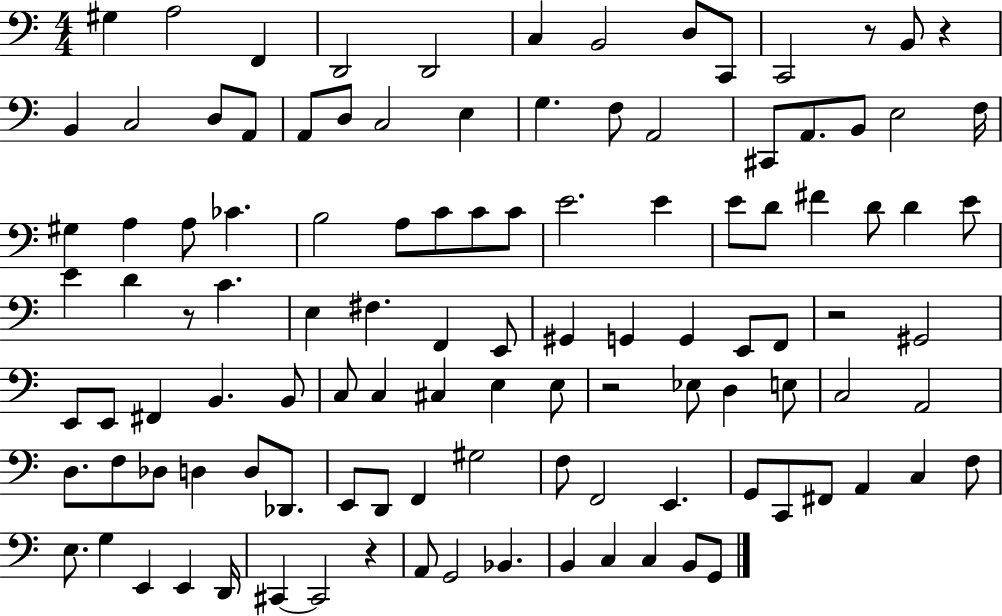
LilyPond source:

{
  \clef bass
  \numericTimeSignature
  \time 4/4
  \key c \major
  gis4 a2 f,4 | d,2 d,2 | c4 b,2 d8 c,8 | c,2 r8 b,8 r4 | \break b,4 c2 d8 a,8 | a,8 d8 c2 e4 | g4. f8 a,2 | cis,8 a,8. b,8 e2 f16 | \break gis4 a4 a8 ces'4. | b2 a8 c'8 c'8 c'8 | e'2. e'4 | e'8 d'8 fis'4 d'8 d'4 e'8 | \break e'4 d'4 r8 c'4. | e4 fis4. f,4 e,8 | gis,4 g,4 g,4 e,8 f,8 | r2 gis,2 | \break e,8 e,8 fis,4 b,4. b,8 | c8 c4 cis4 e4 e8 | r2 ees8 d4 e8 | c2 a,2 | \break d8. f8 des8 d4 d8 des,8. | e,8 d,8 f,4 gis2 | f8 f,2 e,4. | g,8 c,8 fis,8 a,4 c4 f8 | \break e8. g4 e,4 e,4 d,16 | cis,4~ cis,2 r4 | a,8 g,2 bes,4. | b,4 c4 c4 b,8 g,8 | \break \bar "|."
}